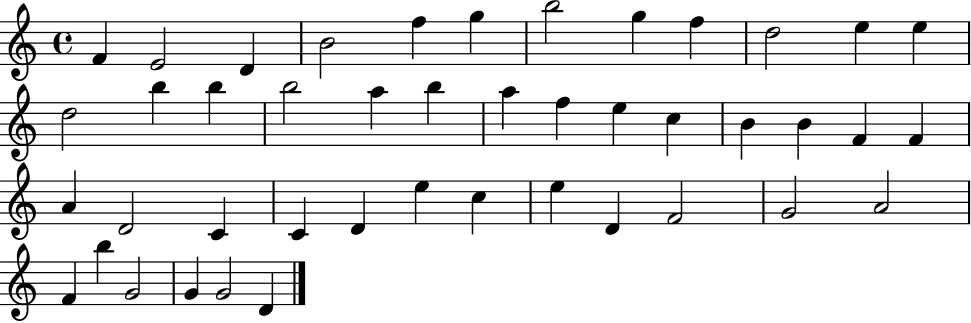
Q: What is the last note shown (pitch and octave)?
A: D4